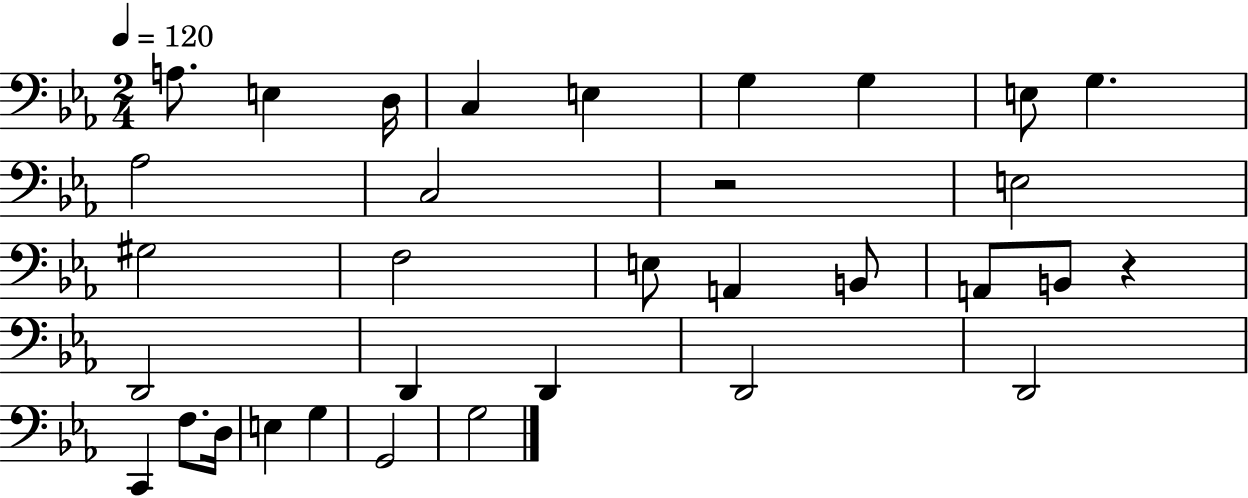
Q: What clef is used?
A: bass